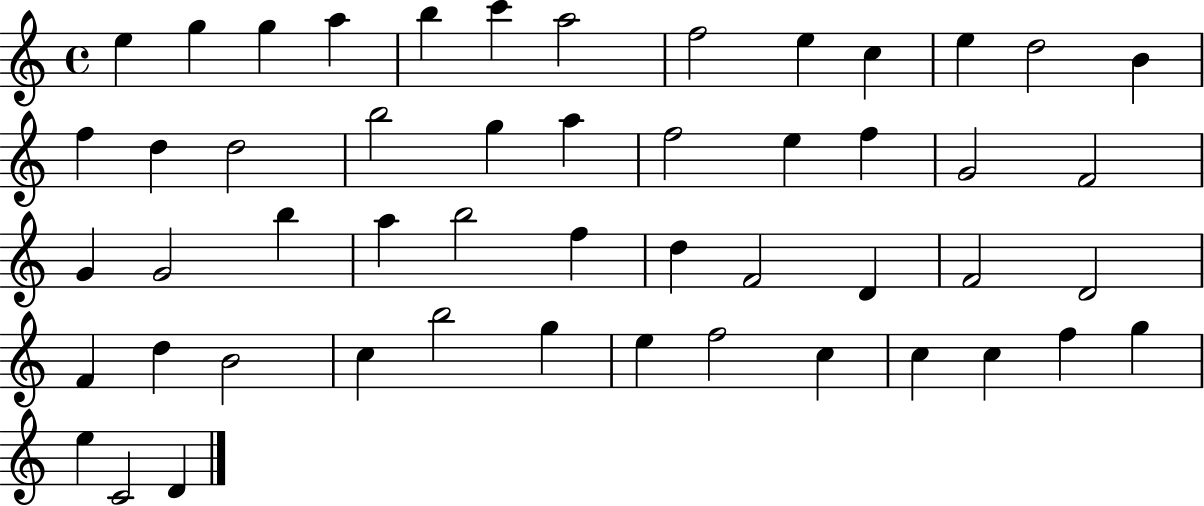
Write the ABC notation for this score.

X:1
T:
M:C
L:1/8
K:C
e2 g2 g2 a2 | b2 c'2 a4 | f4 e2 c2 | e2 d4 B2 |
f2 d2 d4 | b4 g2 a2 | f4 e2 f2 | G4 F4 |
G2 G4 b2 | a2 b4 f2 | d2 F4 D2 | F4 D4 |
F2 d2 B4 | c2 b4 g2 | e2 f4 c2 | c2 c2 f2 g2 |
e2 C4 D2 |]